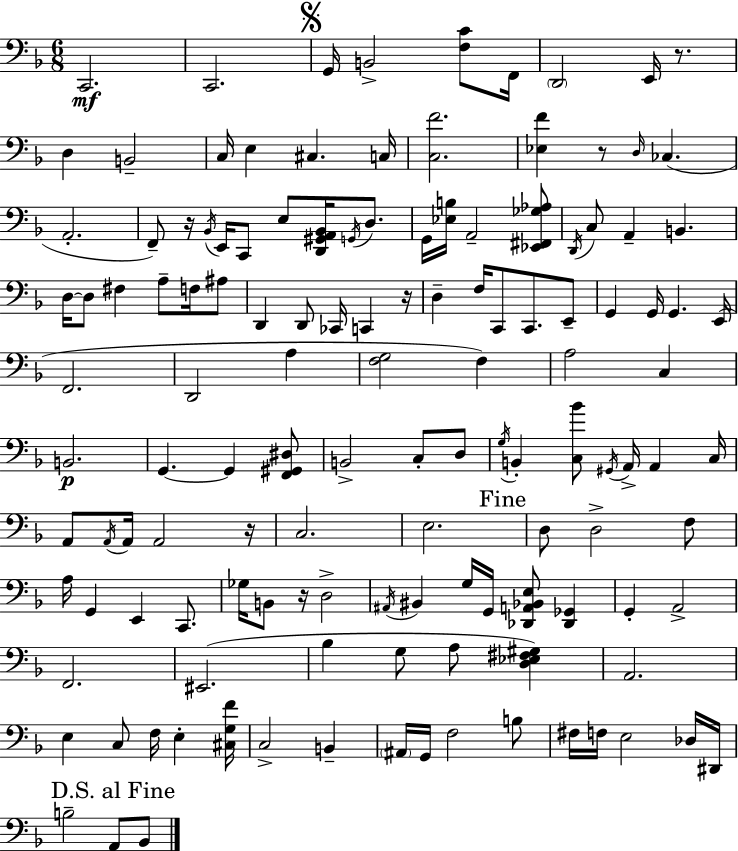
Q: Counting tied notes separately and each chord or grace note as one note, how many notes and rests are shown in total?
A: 131